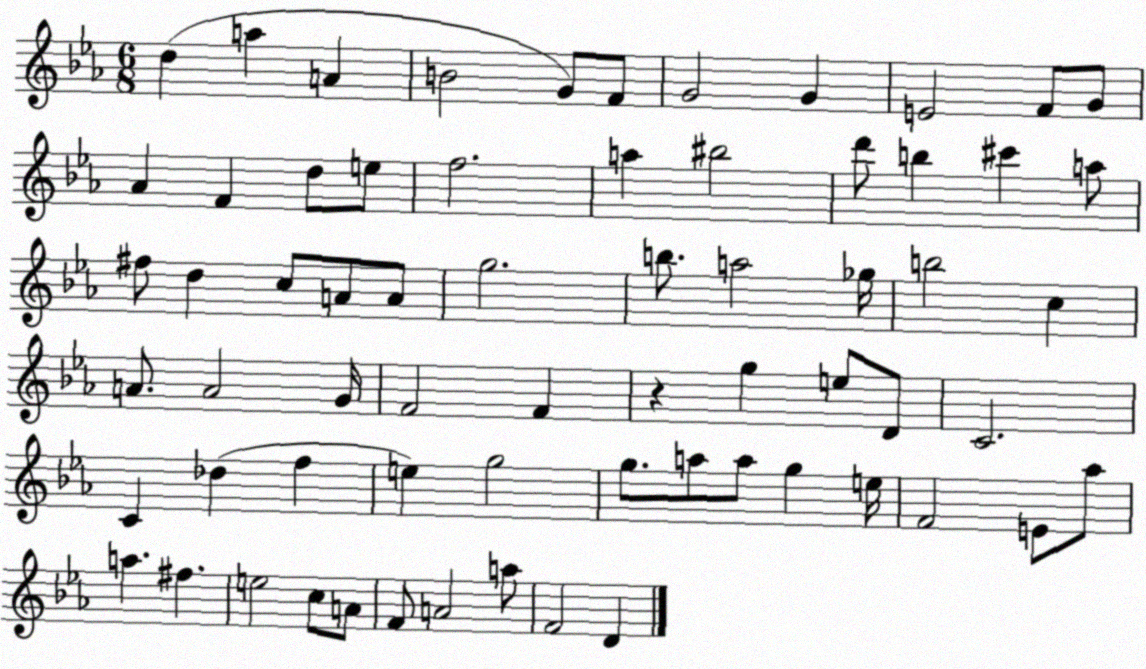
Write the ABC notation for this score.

X:1
T:
M:6/8
L:1/8
K:Eb
(d2 =a2 =A2 | =B4 G) F | G4 G2 | =E4 F G |
A2 F2 d =e | f6 | =a2 ^b4 | d' =b2 ^c'2 =a |
^f d2 c =A =A | g6 | =b3/2 =a4 _g/2 | =b4 c2 |
=A3/2 =A4 G/2 | F4 F2 | z2 g2 =e D | C6 |
C2 (_d2 f2 | =e2) g4 | g3/2 =a =a g2 =e/2 | F4 =E a |
=a3 ^f3 | =e4 c =A | F =A4 =a | F4 D2 |]